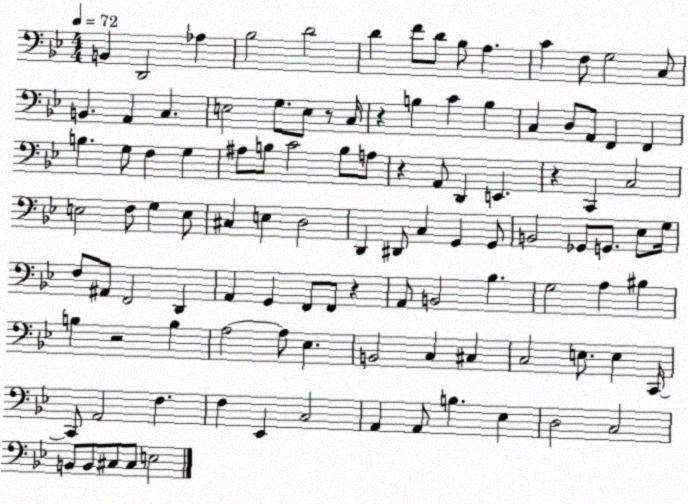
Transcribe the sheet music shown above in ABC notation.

X:1
T:
M:4/4
L:1/8
Q:1/4=72
K:Bb clef=bass
=B,,2 D,,4 _A,2 | B,4 D4 | D2 F D B, A,3 | C2 F, G,4 C, |
=B,,3 A,,2 C,3 | =E,4 G,3/2 =E, z C,/2 | z2 =B,2 C2 =B,2 | C,2 D, A,, F,,2 F,,2 |
=B,3 G, F,2 G,2 | ^A, =B, C4 =B, =A, | z2 A,, D,,2 =E,,3 | z2 C,,2 C,4 |
=E,4 F, G,2 =E, | ^C,2 =E,2 D,4 | D,,2 ^D,, C,2 G,,2 G,, | =B,,4 _G,, =G,,3/2 E, =G,/2 |
F, ^A,, F,,4 D,,2 | A,,2 G,,2 F,, F,, z2 | A,, =B,,4 _B,3 | G,4 A,2 ^B,2 |
=B,2 z4 =B,2 | A,4- A, E,3 | =B,,4 C,2 ^C,2 | C,4 =E,3/2 =E,2 C,,/2- |
C,, A,,4 F,3 | F,2 E,,2 C,4 | A,,2 A,, =B,3 E,2 | D,4 C,4 |
=B,, =B,, ^C, ^C, =E,4 |]